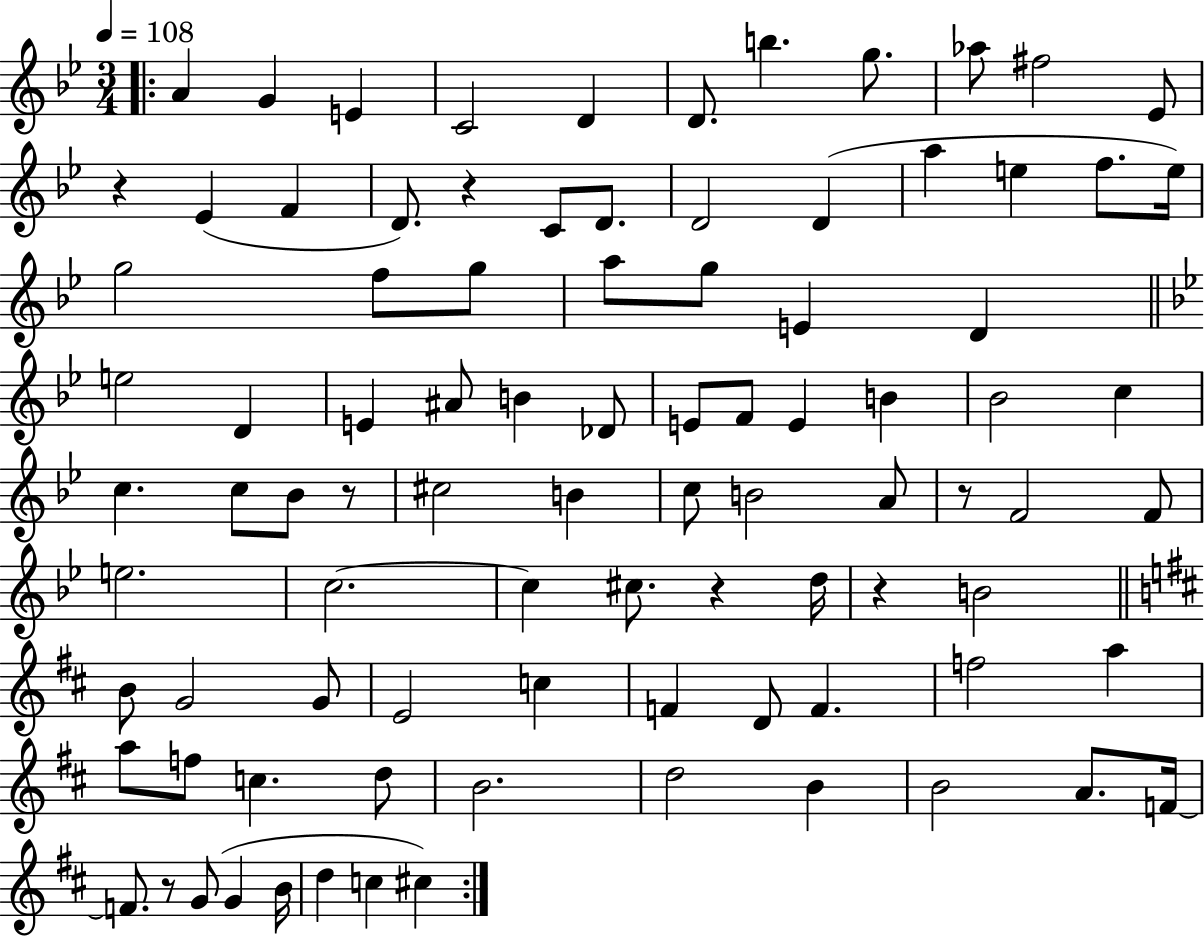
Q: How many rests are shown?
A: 7